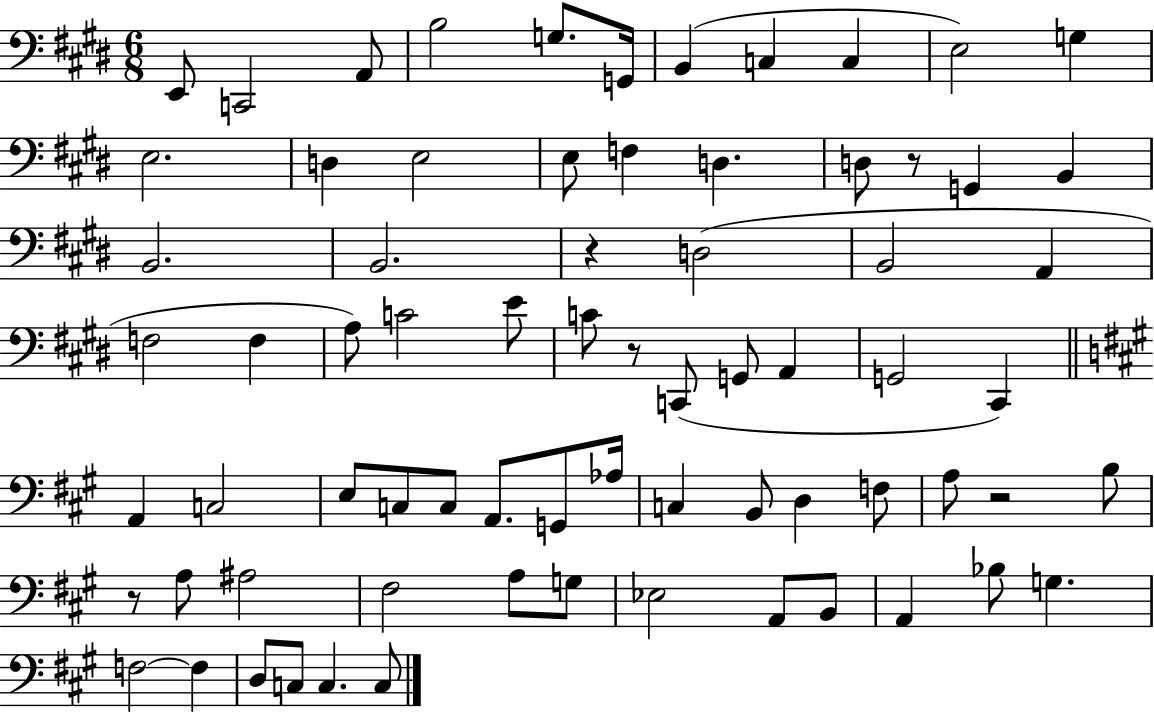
{
  \clef bass
  \numericTimeSignature
  \time 6/8
  \key e \major
  e,8 c,2 a,8 | b2 g8. g,16 | b,4( c4 c4 | e2) g4 | \break e2. | d4 e2 | e8 f4 d4. | d8 r8 g,4 b,4 | \break b,2. | b,2. | r4 d2( | b,2 a,4 | \break f2 f4 | a8) c'2 e'8 | c'8 r8 c,8( g,8 a,4 | g,2 cis,4) | \break \bar "||" \break \key a \major a,4 c2 | e8 c8 c8 a,8. g,8 aes16 | c4 b,8 d4 f8 | a8 r2 b8 | \break r8 a8 ais2 | fis2 a8 g8 | ees2 a,8 b,8 | a,4 bes8 g4. | \break f2~ f4 | d8 c8 c4. c8 | \bar "|."
}